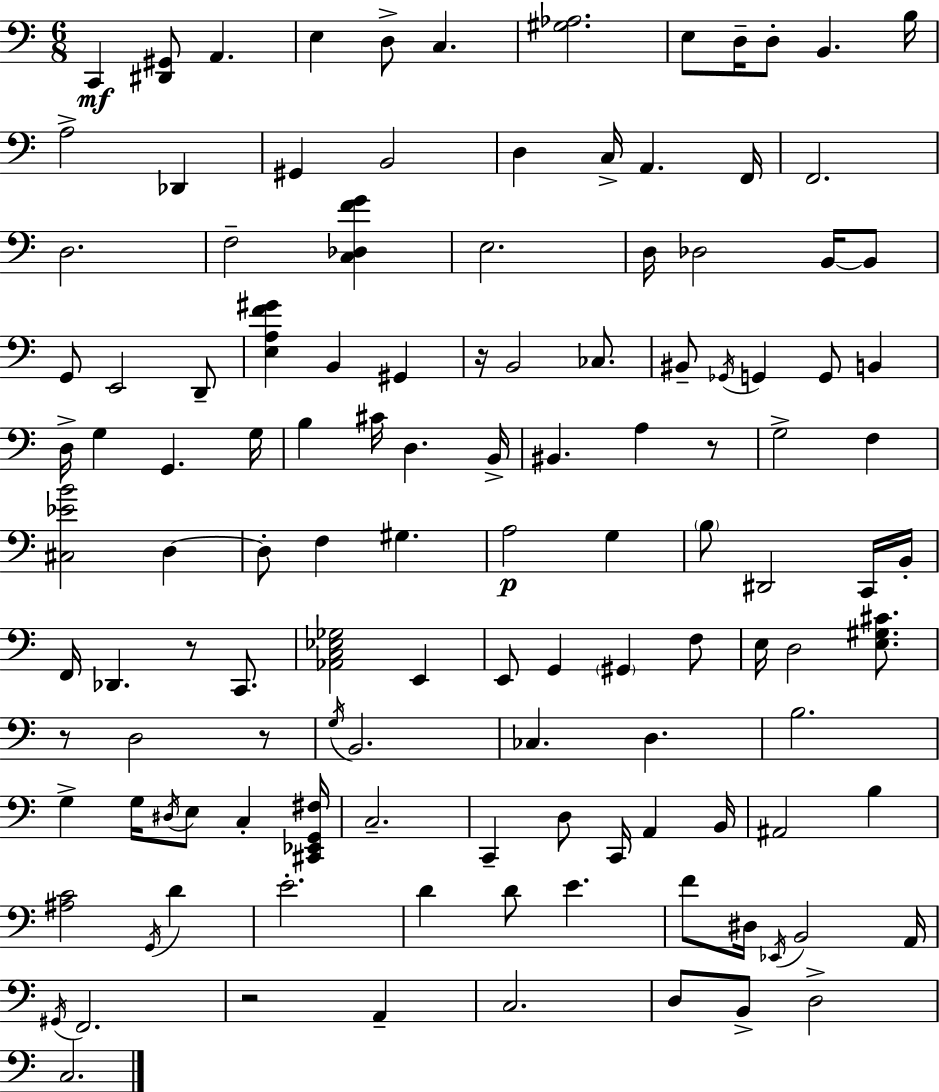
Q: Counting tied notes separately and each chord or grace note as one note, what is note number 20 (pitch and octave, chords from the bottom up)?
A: F2